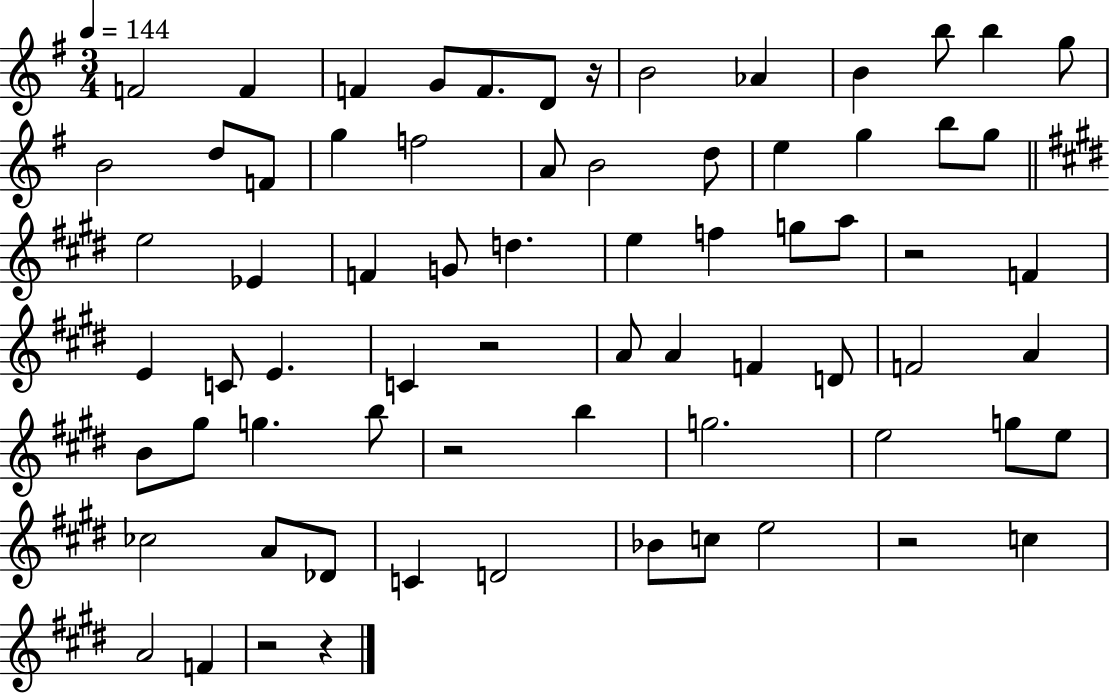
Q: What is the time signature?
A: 3/4